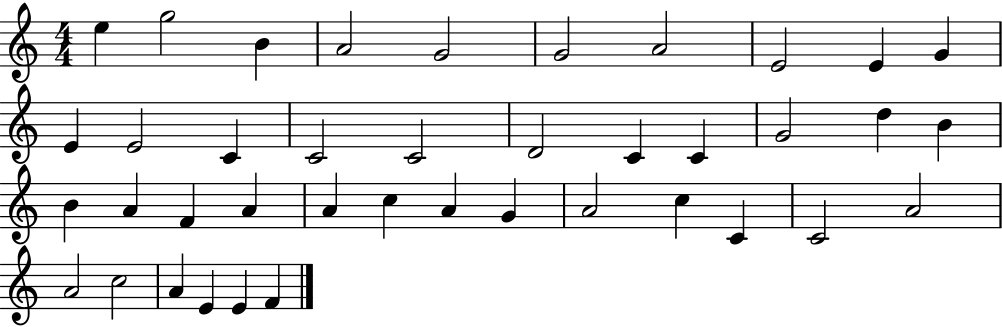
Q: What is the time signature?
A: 4/4